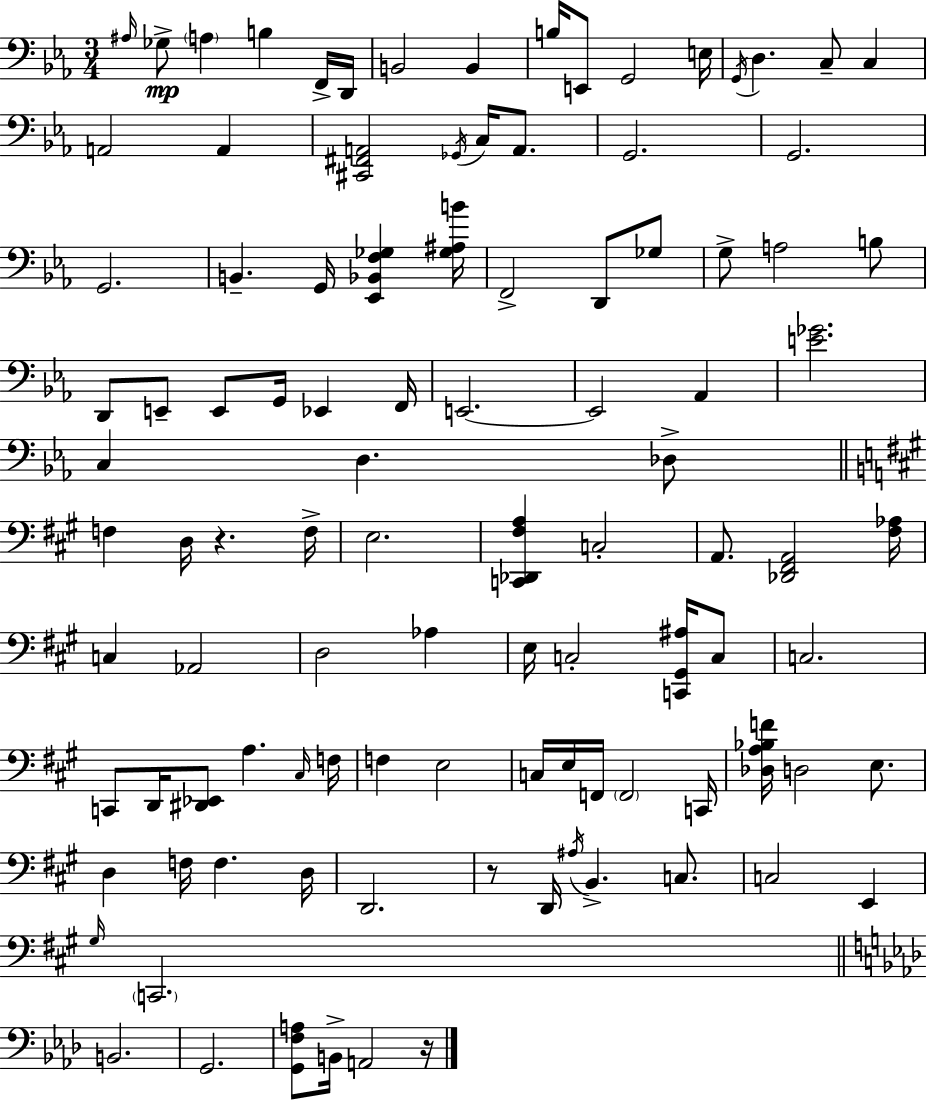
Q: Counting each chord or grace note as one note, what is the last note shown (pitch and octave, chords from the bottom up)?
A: A2